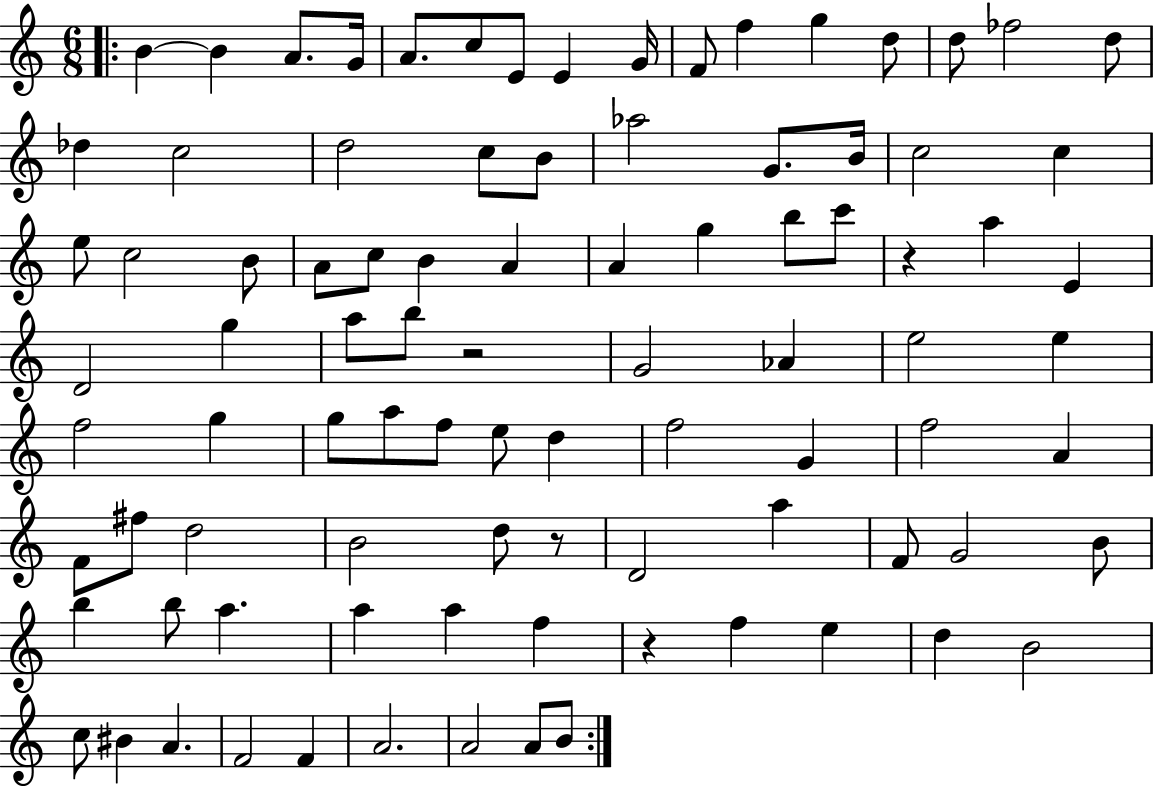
B4/q B4/q A4/e. G4/s A4/e. C5/e E4/e E4/q G4/s F4/e F5/q G5/q D5/e D5/e Fb5/h D5/e Db5/q C5/h D5/h C5/e B4/e Ab5/h G4/e. B4/s C5/h C5/q E5/e C5/h B4/e A4/e C5/e B4/q A4/q A4/q G5/q B5/e C6/e R/q A5/q E4/q D4/h G5/q A5/e B5/e R/h G4/h Ab4/q E5/h E5/q F5/h G5/q G5/e A5/e F5/e E5/e D5/q F5/h G4/q F5/h A4/q F4/e F#5/e D5/h B4/h D5/e R/e D4/h A5/q F4/e G4/h B4/e B5/q B5/e A5/q. A5/q A5/q F5/q R/q F5/q E5/q D5/q B4/h C5/e B#4/q A4/q. F4/h F4/q A4/h. A4/h A4/e B4/e